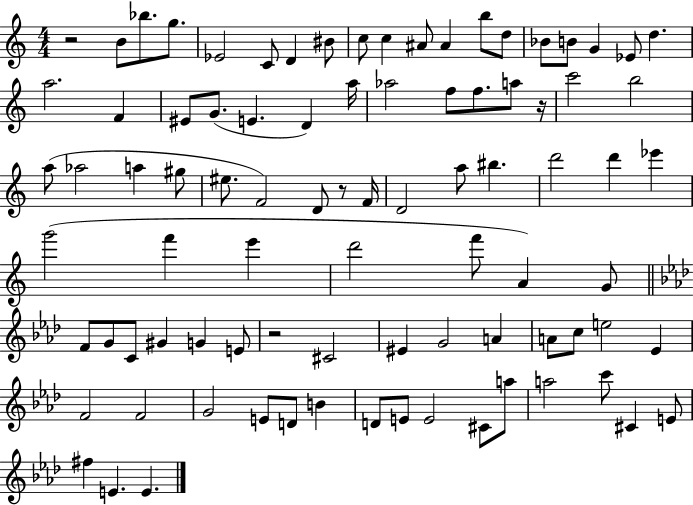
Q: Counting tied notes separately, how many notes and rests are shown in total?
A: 88